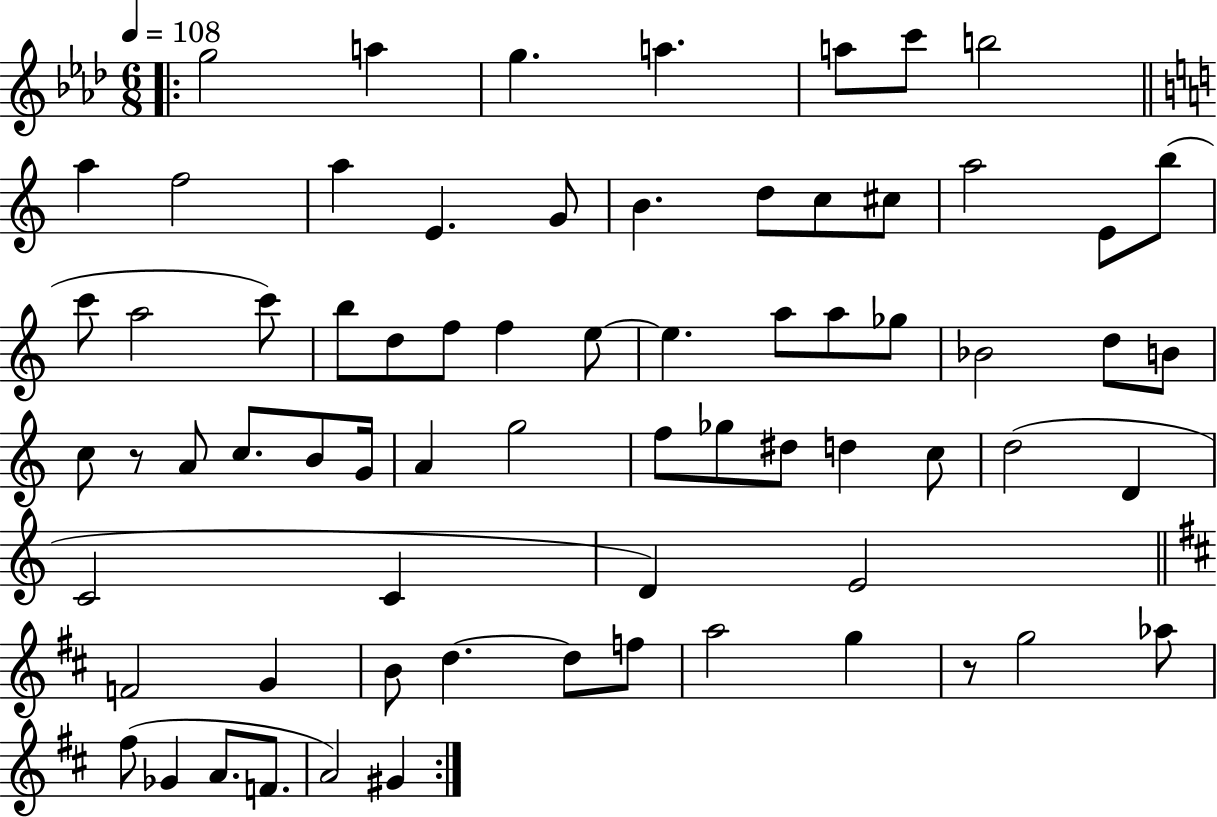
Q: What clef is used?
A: treble